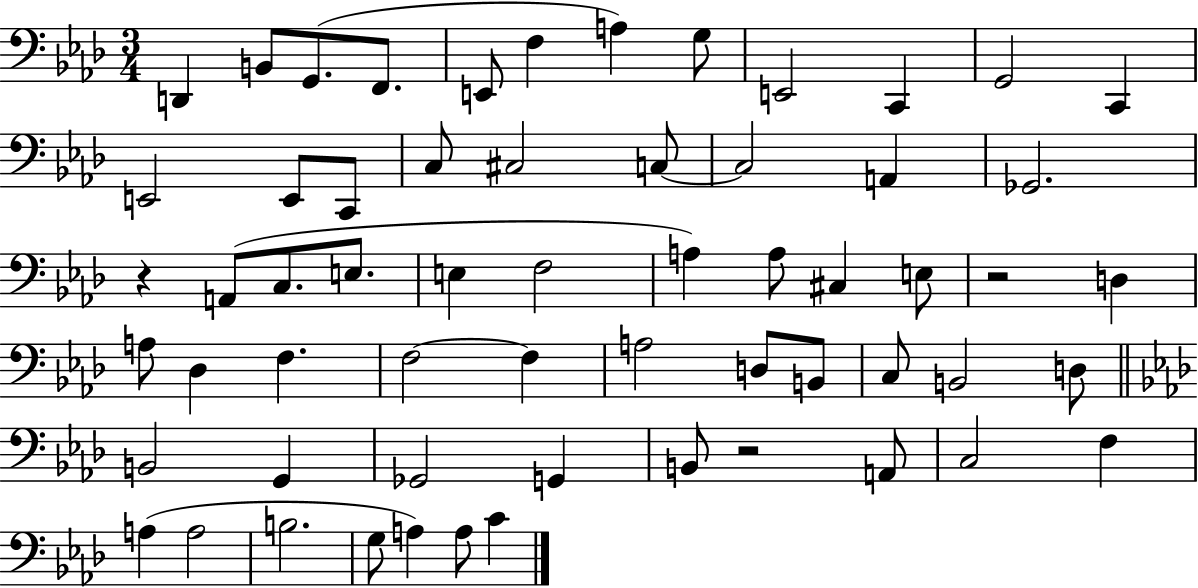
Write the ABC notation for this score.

X:1
T:
M:3/4
L:1/8
K:Ab clef=bass
=D,,2 =B,, (G,,3/2 F,,3/2 | =E,, F,2 =A,2) G, | =E,,4 C,,2 | G,,4 C,,2 |
=E,,4 =E,, C,, | C, ^C,4 =C,- | C,4 =A,,2 | _G,,6 |
z2 (=A,, C,3/2 =E,3/2 | =E,2 F,4 | =A,2) =A, ^C,2 =E, | z4 =D,2 |
=A, D,2 F,3 | F,4- F,2 | =A,4 =D, =B,, | C, =B,,4 =D, ||
K:Fm clef=bass
=B,,4 G,,2 | _G,,4 =G,,2 | =B,, z4 =A,, | C,4 F,2 |
(=A,2 =A,4 | =B,6 | G, =A,2) =A, C2 |]